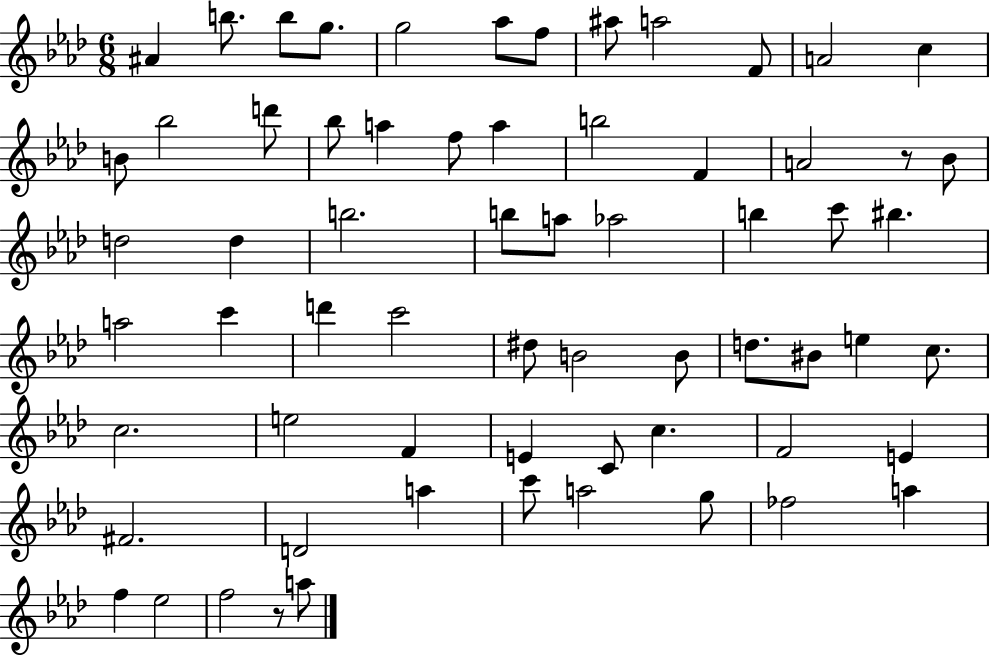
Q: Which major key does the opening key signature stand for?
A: Ab major